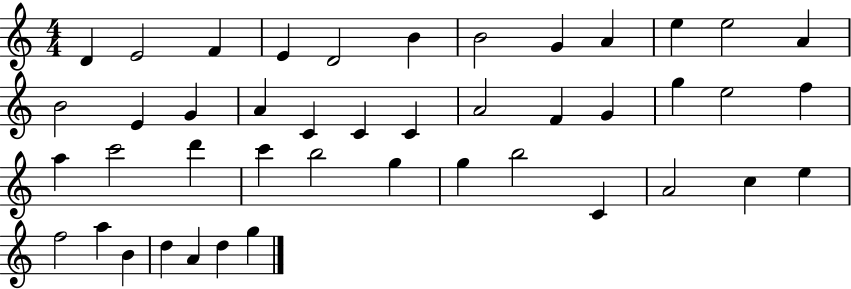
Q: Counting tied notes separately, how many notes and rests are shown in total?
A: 44